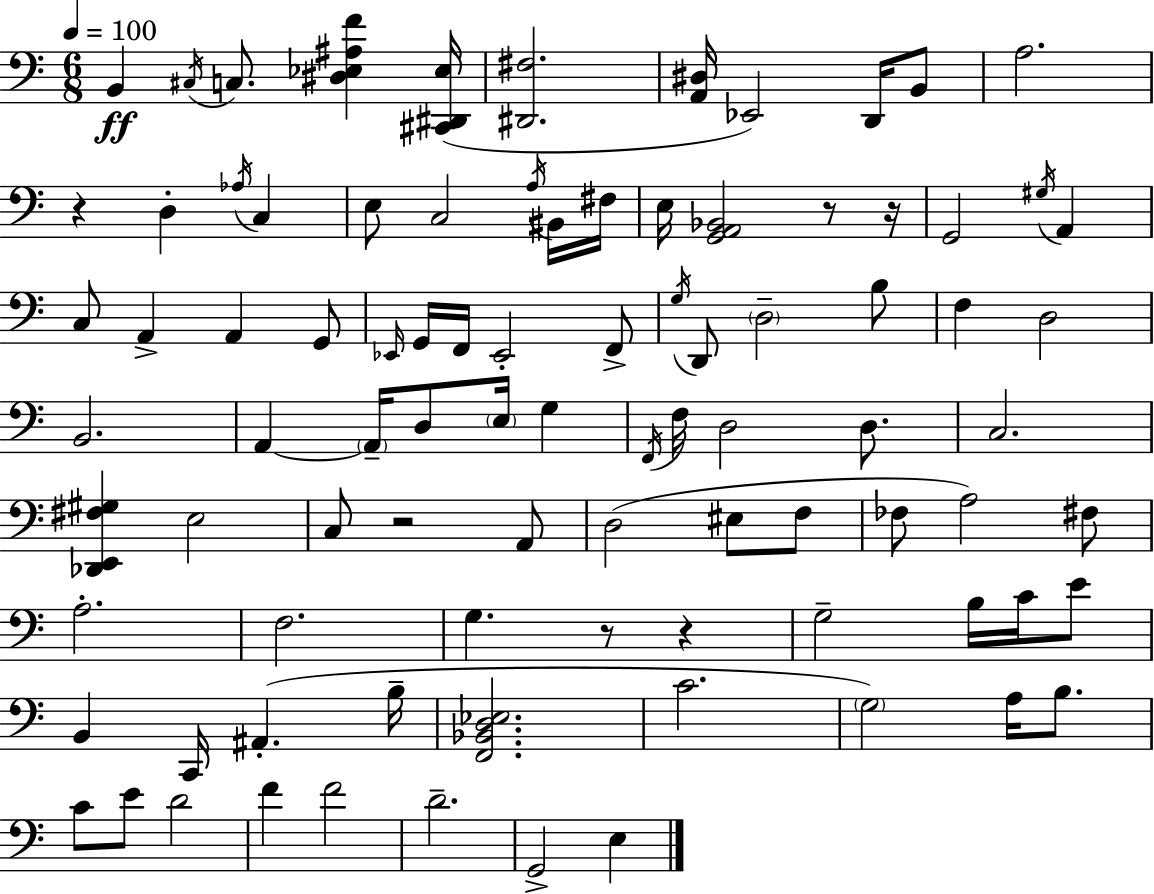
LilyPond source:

{
  \clef bass
  \numericTimeSignature
  \time 6/8
  \key a \minor
  \tempo 4 = 100
  b,4\ff \acciaccatura { cis16 } c8. <dis ees ais f'>4 <cis, dis, ees>16( | <dis, fis>2. | <a, dis>16 ees,2) d,16 b,8 | a2. | \break r4 d4-. \acciaccatura { aes16 } c4 | e8 c2 \acciaccatura { a16 } bis,16 fis16 | e16 <g, a, bes,>2 r8 r16 | g,2 \acciaccatura { gis16 } a,4 | \break c8 a,4-> a,4 g,8 | \grace { ees,16 } g,16 f,16 ees,2-. f,8-> | \acciaccatura { g16 } d,8 \parenthesize d2-- b8 | f4 d2 | \break b,2. | a,4~ \parenthesize a,16-- d8 \parenthesize e16 g4 | \acciaccatura { f,16 } f16 d2 d8. | c2. | \break <des, e, fis gis>4 e2 | c8 r2 a,8 | d2( eis8 f8 | fes8 a2) fis8 | \break a2.-. | f2. | g4. r8 r4 | g2-- b16 c'16 e'8 | \break b,4 c,16 ais,4.-.( b16-- | <f, bes, d ees>2. | c'2. | \parenthesize g2) a16 b8. | \break c'8 e'8 d'2 | f'4 f'2 | d'2.-- | g,2-> e4 | \break \bar "|."
}